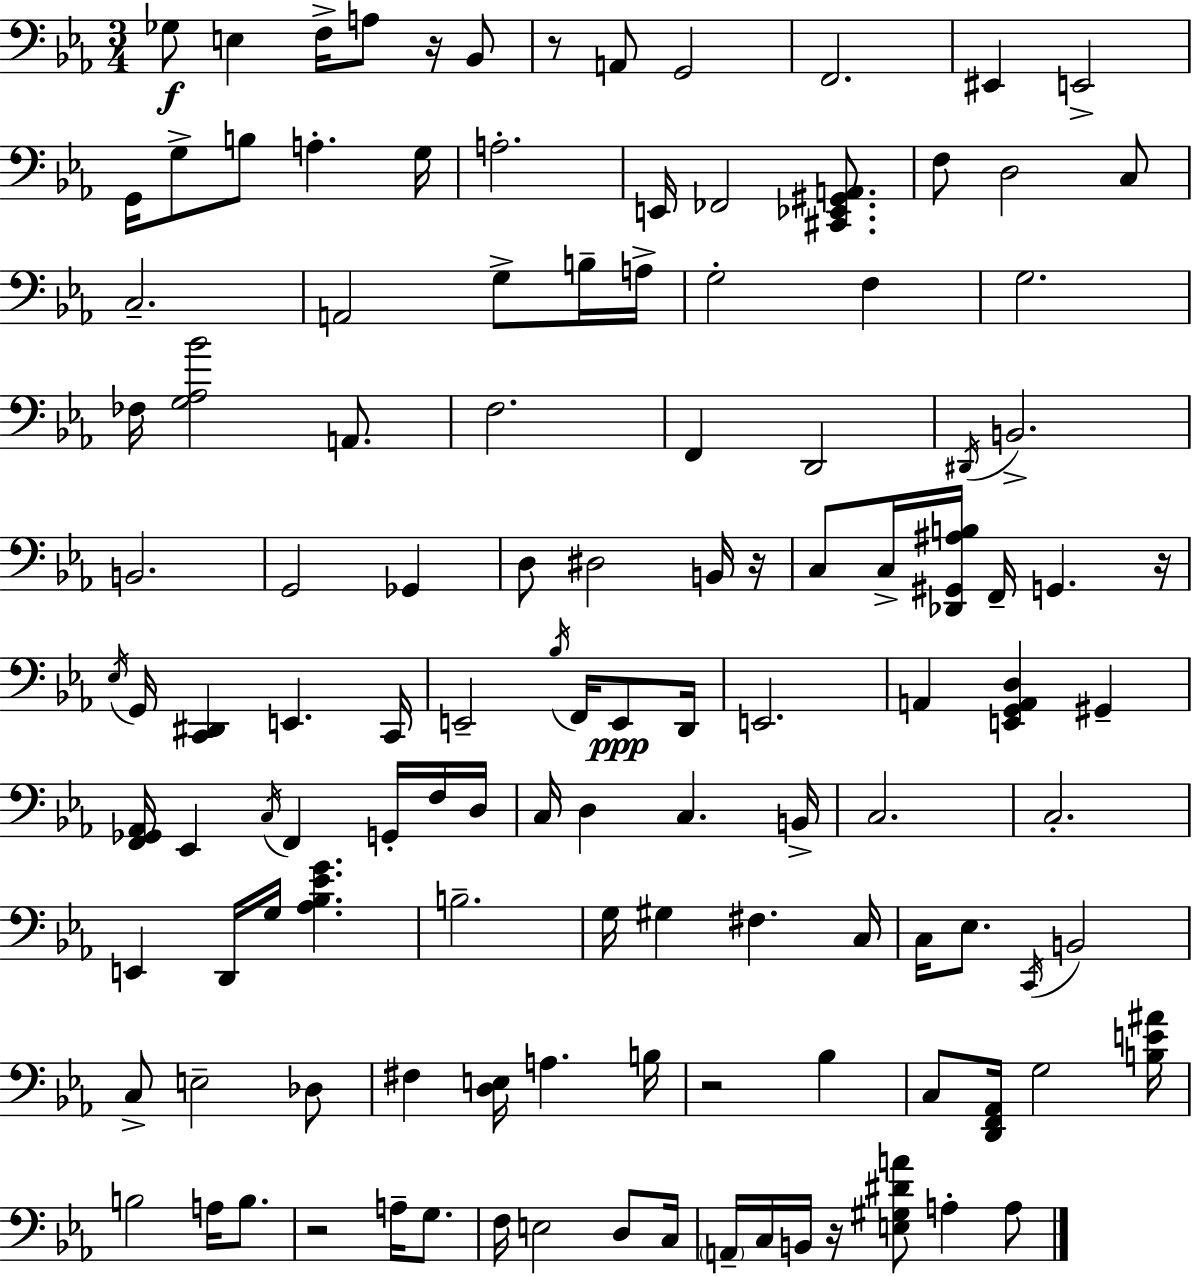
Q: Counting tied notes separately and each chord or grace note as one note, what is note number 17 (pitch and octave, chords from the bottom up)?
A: E2